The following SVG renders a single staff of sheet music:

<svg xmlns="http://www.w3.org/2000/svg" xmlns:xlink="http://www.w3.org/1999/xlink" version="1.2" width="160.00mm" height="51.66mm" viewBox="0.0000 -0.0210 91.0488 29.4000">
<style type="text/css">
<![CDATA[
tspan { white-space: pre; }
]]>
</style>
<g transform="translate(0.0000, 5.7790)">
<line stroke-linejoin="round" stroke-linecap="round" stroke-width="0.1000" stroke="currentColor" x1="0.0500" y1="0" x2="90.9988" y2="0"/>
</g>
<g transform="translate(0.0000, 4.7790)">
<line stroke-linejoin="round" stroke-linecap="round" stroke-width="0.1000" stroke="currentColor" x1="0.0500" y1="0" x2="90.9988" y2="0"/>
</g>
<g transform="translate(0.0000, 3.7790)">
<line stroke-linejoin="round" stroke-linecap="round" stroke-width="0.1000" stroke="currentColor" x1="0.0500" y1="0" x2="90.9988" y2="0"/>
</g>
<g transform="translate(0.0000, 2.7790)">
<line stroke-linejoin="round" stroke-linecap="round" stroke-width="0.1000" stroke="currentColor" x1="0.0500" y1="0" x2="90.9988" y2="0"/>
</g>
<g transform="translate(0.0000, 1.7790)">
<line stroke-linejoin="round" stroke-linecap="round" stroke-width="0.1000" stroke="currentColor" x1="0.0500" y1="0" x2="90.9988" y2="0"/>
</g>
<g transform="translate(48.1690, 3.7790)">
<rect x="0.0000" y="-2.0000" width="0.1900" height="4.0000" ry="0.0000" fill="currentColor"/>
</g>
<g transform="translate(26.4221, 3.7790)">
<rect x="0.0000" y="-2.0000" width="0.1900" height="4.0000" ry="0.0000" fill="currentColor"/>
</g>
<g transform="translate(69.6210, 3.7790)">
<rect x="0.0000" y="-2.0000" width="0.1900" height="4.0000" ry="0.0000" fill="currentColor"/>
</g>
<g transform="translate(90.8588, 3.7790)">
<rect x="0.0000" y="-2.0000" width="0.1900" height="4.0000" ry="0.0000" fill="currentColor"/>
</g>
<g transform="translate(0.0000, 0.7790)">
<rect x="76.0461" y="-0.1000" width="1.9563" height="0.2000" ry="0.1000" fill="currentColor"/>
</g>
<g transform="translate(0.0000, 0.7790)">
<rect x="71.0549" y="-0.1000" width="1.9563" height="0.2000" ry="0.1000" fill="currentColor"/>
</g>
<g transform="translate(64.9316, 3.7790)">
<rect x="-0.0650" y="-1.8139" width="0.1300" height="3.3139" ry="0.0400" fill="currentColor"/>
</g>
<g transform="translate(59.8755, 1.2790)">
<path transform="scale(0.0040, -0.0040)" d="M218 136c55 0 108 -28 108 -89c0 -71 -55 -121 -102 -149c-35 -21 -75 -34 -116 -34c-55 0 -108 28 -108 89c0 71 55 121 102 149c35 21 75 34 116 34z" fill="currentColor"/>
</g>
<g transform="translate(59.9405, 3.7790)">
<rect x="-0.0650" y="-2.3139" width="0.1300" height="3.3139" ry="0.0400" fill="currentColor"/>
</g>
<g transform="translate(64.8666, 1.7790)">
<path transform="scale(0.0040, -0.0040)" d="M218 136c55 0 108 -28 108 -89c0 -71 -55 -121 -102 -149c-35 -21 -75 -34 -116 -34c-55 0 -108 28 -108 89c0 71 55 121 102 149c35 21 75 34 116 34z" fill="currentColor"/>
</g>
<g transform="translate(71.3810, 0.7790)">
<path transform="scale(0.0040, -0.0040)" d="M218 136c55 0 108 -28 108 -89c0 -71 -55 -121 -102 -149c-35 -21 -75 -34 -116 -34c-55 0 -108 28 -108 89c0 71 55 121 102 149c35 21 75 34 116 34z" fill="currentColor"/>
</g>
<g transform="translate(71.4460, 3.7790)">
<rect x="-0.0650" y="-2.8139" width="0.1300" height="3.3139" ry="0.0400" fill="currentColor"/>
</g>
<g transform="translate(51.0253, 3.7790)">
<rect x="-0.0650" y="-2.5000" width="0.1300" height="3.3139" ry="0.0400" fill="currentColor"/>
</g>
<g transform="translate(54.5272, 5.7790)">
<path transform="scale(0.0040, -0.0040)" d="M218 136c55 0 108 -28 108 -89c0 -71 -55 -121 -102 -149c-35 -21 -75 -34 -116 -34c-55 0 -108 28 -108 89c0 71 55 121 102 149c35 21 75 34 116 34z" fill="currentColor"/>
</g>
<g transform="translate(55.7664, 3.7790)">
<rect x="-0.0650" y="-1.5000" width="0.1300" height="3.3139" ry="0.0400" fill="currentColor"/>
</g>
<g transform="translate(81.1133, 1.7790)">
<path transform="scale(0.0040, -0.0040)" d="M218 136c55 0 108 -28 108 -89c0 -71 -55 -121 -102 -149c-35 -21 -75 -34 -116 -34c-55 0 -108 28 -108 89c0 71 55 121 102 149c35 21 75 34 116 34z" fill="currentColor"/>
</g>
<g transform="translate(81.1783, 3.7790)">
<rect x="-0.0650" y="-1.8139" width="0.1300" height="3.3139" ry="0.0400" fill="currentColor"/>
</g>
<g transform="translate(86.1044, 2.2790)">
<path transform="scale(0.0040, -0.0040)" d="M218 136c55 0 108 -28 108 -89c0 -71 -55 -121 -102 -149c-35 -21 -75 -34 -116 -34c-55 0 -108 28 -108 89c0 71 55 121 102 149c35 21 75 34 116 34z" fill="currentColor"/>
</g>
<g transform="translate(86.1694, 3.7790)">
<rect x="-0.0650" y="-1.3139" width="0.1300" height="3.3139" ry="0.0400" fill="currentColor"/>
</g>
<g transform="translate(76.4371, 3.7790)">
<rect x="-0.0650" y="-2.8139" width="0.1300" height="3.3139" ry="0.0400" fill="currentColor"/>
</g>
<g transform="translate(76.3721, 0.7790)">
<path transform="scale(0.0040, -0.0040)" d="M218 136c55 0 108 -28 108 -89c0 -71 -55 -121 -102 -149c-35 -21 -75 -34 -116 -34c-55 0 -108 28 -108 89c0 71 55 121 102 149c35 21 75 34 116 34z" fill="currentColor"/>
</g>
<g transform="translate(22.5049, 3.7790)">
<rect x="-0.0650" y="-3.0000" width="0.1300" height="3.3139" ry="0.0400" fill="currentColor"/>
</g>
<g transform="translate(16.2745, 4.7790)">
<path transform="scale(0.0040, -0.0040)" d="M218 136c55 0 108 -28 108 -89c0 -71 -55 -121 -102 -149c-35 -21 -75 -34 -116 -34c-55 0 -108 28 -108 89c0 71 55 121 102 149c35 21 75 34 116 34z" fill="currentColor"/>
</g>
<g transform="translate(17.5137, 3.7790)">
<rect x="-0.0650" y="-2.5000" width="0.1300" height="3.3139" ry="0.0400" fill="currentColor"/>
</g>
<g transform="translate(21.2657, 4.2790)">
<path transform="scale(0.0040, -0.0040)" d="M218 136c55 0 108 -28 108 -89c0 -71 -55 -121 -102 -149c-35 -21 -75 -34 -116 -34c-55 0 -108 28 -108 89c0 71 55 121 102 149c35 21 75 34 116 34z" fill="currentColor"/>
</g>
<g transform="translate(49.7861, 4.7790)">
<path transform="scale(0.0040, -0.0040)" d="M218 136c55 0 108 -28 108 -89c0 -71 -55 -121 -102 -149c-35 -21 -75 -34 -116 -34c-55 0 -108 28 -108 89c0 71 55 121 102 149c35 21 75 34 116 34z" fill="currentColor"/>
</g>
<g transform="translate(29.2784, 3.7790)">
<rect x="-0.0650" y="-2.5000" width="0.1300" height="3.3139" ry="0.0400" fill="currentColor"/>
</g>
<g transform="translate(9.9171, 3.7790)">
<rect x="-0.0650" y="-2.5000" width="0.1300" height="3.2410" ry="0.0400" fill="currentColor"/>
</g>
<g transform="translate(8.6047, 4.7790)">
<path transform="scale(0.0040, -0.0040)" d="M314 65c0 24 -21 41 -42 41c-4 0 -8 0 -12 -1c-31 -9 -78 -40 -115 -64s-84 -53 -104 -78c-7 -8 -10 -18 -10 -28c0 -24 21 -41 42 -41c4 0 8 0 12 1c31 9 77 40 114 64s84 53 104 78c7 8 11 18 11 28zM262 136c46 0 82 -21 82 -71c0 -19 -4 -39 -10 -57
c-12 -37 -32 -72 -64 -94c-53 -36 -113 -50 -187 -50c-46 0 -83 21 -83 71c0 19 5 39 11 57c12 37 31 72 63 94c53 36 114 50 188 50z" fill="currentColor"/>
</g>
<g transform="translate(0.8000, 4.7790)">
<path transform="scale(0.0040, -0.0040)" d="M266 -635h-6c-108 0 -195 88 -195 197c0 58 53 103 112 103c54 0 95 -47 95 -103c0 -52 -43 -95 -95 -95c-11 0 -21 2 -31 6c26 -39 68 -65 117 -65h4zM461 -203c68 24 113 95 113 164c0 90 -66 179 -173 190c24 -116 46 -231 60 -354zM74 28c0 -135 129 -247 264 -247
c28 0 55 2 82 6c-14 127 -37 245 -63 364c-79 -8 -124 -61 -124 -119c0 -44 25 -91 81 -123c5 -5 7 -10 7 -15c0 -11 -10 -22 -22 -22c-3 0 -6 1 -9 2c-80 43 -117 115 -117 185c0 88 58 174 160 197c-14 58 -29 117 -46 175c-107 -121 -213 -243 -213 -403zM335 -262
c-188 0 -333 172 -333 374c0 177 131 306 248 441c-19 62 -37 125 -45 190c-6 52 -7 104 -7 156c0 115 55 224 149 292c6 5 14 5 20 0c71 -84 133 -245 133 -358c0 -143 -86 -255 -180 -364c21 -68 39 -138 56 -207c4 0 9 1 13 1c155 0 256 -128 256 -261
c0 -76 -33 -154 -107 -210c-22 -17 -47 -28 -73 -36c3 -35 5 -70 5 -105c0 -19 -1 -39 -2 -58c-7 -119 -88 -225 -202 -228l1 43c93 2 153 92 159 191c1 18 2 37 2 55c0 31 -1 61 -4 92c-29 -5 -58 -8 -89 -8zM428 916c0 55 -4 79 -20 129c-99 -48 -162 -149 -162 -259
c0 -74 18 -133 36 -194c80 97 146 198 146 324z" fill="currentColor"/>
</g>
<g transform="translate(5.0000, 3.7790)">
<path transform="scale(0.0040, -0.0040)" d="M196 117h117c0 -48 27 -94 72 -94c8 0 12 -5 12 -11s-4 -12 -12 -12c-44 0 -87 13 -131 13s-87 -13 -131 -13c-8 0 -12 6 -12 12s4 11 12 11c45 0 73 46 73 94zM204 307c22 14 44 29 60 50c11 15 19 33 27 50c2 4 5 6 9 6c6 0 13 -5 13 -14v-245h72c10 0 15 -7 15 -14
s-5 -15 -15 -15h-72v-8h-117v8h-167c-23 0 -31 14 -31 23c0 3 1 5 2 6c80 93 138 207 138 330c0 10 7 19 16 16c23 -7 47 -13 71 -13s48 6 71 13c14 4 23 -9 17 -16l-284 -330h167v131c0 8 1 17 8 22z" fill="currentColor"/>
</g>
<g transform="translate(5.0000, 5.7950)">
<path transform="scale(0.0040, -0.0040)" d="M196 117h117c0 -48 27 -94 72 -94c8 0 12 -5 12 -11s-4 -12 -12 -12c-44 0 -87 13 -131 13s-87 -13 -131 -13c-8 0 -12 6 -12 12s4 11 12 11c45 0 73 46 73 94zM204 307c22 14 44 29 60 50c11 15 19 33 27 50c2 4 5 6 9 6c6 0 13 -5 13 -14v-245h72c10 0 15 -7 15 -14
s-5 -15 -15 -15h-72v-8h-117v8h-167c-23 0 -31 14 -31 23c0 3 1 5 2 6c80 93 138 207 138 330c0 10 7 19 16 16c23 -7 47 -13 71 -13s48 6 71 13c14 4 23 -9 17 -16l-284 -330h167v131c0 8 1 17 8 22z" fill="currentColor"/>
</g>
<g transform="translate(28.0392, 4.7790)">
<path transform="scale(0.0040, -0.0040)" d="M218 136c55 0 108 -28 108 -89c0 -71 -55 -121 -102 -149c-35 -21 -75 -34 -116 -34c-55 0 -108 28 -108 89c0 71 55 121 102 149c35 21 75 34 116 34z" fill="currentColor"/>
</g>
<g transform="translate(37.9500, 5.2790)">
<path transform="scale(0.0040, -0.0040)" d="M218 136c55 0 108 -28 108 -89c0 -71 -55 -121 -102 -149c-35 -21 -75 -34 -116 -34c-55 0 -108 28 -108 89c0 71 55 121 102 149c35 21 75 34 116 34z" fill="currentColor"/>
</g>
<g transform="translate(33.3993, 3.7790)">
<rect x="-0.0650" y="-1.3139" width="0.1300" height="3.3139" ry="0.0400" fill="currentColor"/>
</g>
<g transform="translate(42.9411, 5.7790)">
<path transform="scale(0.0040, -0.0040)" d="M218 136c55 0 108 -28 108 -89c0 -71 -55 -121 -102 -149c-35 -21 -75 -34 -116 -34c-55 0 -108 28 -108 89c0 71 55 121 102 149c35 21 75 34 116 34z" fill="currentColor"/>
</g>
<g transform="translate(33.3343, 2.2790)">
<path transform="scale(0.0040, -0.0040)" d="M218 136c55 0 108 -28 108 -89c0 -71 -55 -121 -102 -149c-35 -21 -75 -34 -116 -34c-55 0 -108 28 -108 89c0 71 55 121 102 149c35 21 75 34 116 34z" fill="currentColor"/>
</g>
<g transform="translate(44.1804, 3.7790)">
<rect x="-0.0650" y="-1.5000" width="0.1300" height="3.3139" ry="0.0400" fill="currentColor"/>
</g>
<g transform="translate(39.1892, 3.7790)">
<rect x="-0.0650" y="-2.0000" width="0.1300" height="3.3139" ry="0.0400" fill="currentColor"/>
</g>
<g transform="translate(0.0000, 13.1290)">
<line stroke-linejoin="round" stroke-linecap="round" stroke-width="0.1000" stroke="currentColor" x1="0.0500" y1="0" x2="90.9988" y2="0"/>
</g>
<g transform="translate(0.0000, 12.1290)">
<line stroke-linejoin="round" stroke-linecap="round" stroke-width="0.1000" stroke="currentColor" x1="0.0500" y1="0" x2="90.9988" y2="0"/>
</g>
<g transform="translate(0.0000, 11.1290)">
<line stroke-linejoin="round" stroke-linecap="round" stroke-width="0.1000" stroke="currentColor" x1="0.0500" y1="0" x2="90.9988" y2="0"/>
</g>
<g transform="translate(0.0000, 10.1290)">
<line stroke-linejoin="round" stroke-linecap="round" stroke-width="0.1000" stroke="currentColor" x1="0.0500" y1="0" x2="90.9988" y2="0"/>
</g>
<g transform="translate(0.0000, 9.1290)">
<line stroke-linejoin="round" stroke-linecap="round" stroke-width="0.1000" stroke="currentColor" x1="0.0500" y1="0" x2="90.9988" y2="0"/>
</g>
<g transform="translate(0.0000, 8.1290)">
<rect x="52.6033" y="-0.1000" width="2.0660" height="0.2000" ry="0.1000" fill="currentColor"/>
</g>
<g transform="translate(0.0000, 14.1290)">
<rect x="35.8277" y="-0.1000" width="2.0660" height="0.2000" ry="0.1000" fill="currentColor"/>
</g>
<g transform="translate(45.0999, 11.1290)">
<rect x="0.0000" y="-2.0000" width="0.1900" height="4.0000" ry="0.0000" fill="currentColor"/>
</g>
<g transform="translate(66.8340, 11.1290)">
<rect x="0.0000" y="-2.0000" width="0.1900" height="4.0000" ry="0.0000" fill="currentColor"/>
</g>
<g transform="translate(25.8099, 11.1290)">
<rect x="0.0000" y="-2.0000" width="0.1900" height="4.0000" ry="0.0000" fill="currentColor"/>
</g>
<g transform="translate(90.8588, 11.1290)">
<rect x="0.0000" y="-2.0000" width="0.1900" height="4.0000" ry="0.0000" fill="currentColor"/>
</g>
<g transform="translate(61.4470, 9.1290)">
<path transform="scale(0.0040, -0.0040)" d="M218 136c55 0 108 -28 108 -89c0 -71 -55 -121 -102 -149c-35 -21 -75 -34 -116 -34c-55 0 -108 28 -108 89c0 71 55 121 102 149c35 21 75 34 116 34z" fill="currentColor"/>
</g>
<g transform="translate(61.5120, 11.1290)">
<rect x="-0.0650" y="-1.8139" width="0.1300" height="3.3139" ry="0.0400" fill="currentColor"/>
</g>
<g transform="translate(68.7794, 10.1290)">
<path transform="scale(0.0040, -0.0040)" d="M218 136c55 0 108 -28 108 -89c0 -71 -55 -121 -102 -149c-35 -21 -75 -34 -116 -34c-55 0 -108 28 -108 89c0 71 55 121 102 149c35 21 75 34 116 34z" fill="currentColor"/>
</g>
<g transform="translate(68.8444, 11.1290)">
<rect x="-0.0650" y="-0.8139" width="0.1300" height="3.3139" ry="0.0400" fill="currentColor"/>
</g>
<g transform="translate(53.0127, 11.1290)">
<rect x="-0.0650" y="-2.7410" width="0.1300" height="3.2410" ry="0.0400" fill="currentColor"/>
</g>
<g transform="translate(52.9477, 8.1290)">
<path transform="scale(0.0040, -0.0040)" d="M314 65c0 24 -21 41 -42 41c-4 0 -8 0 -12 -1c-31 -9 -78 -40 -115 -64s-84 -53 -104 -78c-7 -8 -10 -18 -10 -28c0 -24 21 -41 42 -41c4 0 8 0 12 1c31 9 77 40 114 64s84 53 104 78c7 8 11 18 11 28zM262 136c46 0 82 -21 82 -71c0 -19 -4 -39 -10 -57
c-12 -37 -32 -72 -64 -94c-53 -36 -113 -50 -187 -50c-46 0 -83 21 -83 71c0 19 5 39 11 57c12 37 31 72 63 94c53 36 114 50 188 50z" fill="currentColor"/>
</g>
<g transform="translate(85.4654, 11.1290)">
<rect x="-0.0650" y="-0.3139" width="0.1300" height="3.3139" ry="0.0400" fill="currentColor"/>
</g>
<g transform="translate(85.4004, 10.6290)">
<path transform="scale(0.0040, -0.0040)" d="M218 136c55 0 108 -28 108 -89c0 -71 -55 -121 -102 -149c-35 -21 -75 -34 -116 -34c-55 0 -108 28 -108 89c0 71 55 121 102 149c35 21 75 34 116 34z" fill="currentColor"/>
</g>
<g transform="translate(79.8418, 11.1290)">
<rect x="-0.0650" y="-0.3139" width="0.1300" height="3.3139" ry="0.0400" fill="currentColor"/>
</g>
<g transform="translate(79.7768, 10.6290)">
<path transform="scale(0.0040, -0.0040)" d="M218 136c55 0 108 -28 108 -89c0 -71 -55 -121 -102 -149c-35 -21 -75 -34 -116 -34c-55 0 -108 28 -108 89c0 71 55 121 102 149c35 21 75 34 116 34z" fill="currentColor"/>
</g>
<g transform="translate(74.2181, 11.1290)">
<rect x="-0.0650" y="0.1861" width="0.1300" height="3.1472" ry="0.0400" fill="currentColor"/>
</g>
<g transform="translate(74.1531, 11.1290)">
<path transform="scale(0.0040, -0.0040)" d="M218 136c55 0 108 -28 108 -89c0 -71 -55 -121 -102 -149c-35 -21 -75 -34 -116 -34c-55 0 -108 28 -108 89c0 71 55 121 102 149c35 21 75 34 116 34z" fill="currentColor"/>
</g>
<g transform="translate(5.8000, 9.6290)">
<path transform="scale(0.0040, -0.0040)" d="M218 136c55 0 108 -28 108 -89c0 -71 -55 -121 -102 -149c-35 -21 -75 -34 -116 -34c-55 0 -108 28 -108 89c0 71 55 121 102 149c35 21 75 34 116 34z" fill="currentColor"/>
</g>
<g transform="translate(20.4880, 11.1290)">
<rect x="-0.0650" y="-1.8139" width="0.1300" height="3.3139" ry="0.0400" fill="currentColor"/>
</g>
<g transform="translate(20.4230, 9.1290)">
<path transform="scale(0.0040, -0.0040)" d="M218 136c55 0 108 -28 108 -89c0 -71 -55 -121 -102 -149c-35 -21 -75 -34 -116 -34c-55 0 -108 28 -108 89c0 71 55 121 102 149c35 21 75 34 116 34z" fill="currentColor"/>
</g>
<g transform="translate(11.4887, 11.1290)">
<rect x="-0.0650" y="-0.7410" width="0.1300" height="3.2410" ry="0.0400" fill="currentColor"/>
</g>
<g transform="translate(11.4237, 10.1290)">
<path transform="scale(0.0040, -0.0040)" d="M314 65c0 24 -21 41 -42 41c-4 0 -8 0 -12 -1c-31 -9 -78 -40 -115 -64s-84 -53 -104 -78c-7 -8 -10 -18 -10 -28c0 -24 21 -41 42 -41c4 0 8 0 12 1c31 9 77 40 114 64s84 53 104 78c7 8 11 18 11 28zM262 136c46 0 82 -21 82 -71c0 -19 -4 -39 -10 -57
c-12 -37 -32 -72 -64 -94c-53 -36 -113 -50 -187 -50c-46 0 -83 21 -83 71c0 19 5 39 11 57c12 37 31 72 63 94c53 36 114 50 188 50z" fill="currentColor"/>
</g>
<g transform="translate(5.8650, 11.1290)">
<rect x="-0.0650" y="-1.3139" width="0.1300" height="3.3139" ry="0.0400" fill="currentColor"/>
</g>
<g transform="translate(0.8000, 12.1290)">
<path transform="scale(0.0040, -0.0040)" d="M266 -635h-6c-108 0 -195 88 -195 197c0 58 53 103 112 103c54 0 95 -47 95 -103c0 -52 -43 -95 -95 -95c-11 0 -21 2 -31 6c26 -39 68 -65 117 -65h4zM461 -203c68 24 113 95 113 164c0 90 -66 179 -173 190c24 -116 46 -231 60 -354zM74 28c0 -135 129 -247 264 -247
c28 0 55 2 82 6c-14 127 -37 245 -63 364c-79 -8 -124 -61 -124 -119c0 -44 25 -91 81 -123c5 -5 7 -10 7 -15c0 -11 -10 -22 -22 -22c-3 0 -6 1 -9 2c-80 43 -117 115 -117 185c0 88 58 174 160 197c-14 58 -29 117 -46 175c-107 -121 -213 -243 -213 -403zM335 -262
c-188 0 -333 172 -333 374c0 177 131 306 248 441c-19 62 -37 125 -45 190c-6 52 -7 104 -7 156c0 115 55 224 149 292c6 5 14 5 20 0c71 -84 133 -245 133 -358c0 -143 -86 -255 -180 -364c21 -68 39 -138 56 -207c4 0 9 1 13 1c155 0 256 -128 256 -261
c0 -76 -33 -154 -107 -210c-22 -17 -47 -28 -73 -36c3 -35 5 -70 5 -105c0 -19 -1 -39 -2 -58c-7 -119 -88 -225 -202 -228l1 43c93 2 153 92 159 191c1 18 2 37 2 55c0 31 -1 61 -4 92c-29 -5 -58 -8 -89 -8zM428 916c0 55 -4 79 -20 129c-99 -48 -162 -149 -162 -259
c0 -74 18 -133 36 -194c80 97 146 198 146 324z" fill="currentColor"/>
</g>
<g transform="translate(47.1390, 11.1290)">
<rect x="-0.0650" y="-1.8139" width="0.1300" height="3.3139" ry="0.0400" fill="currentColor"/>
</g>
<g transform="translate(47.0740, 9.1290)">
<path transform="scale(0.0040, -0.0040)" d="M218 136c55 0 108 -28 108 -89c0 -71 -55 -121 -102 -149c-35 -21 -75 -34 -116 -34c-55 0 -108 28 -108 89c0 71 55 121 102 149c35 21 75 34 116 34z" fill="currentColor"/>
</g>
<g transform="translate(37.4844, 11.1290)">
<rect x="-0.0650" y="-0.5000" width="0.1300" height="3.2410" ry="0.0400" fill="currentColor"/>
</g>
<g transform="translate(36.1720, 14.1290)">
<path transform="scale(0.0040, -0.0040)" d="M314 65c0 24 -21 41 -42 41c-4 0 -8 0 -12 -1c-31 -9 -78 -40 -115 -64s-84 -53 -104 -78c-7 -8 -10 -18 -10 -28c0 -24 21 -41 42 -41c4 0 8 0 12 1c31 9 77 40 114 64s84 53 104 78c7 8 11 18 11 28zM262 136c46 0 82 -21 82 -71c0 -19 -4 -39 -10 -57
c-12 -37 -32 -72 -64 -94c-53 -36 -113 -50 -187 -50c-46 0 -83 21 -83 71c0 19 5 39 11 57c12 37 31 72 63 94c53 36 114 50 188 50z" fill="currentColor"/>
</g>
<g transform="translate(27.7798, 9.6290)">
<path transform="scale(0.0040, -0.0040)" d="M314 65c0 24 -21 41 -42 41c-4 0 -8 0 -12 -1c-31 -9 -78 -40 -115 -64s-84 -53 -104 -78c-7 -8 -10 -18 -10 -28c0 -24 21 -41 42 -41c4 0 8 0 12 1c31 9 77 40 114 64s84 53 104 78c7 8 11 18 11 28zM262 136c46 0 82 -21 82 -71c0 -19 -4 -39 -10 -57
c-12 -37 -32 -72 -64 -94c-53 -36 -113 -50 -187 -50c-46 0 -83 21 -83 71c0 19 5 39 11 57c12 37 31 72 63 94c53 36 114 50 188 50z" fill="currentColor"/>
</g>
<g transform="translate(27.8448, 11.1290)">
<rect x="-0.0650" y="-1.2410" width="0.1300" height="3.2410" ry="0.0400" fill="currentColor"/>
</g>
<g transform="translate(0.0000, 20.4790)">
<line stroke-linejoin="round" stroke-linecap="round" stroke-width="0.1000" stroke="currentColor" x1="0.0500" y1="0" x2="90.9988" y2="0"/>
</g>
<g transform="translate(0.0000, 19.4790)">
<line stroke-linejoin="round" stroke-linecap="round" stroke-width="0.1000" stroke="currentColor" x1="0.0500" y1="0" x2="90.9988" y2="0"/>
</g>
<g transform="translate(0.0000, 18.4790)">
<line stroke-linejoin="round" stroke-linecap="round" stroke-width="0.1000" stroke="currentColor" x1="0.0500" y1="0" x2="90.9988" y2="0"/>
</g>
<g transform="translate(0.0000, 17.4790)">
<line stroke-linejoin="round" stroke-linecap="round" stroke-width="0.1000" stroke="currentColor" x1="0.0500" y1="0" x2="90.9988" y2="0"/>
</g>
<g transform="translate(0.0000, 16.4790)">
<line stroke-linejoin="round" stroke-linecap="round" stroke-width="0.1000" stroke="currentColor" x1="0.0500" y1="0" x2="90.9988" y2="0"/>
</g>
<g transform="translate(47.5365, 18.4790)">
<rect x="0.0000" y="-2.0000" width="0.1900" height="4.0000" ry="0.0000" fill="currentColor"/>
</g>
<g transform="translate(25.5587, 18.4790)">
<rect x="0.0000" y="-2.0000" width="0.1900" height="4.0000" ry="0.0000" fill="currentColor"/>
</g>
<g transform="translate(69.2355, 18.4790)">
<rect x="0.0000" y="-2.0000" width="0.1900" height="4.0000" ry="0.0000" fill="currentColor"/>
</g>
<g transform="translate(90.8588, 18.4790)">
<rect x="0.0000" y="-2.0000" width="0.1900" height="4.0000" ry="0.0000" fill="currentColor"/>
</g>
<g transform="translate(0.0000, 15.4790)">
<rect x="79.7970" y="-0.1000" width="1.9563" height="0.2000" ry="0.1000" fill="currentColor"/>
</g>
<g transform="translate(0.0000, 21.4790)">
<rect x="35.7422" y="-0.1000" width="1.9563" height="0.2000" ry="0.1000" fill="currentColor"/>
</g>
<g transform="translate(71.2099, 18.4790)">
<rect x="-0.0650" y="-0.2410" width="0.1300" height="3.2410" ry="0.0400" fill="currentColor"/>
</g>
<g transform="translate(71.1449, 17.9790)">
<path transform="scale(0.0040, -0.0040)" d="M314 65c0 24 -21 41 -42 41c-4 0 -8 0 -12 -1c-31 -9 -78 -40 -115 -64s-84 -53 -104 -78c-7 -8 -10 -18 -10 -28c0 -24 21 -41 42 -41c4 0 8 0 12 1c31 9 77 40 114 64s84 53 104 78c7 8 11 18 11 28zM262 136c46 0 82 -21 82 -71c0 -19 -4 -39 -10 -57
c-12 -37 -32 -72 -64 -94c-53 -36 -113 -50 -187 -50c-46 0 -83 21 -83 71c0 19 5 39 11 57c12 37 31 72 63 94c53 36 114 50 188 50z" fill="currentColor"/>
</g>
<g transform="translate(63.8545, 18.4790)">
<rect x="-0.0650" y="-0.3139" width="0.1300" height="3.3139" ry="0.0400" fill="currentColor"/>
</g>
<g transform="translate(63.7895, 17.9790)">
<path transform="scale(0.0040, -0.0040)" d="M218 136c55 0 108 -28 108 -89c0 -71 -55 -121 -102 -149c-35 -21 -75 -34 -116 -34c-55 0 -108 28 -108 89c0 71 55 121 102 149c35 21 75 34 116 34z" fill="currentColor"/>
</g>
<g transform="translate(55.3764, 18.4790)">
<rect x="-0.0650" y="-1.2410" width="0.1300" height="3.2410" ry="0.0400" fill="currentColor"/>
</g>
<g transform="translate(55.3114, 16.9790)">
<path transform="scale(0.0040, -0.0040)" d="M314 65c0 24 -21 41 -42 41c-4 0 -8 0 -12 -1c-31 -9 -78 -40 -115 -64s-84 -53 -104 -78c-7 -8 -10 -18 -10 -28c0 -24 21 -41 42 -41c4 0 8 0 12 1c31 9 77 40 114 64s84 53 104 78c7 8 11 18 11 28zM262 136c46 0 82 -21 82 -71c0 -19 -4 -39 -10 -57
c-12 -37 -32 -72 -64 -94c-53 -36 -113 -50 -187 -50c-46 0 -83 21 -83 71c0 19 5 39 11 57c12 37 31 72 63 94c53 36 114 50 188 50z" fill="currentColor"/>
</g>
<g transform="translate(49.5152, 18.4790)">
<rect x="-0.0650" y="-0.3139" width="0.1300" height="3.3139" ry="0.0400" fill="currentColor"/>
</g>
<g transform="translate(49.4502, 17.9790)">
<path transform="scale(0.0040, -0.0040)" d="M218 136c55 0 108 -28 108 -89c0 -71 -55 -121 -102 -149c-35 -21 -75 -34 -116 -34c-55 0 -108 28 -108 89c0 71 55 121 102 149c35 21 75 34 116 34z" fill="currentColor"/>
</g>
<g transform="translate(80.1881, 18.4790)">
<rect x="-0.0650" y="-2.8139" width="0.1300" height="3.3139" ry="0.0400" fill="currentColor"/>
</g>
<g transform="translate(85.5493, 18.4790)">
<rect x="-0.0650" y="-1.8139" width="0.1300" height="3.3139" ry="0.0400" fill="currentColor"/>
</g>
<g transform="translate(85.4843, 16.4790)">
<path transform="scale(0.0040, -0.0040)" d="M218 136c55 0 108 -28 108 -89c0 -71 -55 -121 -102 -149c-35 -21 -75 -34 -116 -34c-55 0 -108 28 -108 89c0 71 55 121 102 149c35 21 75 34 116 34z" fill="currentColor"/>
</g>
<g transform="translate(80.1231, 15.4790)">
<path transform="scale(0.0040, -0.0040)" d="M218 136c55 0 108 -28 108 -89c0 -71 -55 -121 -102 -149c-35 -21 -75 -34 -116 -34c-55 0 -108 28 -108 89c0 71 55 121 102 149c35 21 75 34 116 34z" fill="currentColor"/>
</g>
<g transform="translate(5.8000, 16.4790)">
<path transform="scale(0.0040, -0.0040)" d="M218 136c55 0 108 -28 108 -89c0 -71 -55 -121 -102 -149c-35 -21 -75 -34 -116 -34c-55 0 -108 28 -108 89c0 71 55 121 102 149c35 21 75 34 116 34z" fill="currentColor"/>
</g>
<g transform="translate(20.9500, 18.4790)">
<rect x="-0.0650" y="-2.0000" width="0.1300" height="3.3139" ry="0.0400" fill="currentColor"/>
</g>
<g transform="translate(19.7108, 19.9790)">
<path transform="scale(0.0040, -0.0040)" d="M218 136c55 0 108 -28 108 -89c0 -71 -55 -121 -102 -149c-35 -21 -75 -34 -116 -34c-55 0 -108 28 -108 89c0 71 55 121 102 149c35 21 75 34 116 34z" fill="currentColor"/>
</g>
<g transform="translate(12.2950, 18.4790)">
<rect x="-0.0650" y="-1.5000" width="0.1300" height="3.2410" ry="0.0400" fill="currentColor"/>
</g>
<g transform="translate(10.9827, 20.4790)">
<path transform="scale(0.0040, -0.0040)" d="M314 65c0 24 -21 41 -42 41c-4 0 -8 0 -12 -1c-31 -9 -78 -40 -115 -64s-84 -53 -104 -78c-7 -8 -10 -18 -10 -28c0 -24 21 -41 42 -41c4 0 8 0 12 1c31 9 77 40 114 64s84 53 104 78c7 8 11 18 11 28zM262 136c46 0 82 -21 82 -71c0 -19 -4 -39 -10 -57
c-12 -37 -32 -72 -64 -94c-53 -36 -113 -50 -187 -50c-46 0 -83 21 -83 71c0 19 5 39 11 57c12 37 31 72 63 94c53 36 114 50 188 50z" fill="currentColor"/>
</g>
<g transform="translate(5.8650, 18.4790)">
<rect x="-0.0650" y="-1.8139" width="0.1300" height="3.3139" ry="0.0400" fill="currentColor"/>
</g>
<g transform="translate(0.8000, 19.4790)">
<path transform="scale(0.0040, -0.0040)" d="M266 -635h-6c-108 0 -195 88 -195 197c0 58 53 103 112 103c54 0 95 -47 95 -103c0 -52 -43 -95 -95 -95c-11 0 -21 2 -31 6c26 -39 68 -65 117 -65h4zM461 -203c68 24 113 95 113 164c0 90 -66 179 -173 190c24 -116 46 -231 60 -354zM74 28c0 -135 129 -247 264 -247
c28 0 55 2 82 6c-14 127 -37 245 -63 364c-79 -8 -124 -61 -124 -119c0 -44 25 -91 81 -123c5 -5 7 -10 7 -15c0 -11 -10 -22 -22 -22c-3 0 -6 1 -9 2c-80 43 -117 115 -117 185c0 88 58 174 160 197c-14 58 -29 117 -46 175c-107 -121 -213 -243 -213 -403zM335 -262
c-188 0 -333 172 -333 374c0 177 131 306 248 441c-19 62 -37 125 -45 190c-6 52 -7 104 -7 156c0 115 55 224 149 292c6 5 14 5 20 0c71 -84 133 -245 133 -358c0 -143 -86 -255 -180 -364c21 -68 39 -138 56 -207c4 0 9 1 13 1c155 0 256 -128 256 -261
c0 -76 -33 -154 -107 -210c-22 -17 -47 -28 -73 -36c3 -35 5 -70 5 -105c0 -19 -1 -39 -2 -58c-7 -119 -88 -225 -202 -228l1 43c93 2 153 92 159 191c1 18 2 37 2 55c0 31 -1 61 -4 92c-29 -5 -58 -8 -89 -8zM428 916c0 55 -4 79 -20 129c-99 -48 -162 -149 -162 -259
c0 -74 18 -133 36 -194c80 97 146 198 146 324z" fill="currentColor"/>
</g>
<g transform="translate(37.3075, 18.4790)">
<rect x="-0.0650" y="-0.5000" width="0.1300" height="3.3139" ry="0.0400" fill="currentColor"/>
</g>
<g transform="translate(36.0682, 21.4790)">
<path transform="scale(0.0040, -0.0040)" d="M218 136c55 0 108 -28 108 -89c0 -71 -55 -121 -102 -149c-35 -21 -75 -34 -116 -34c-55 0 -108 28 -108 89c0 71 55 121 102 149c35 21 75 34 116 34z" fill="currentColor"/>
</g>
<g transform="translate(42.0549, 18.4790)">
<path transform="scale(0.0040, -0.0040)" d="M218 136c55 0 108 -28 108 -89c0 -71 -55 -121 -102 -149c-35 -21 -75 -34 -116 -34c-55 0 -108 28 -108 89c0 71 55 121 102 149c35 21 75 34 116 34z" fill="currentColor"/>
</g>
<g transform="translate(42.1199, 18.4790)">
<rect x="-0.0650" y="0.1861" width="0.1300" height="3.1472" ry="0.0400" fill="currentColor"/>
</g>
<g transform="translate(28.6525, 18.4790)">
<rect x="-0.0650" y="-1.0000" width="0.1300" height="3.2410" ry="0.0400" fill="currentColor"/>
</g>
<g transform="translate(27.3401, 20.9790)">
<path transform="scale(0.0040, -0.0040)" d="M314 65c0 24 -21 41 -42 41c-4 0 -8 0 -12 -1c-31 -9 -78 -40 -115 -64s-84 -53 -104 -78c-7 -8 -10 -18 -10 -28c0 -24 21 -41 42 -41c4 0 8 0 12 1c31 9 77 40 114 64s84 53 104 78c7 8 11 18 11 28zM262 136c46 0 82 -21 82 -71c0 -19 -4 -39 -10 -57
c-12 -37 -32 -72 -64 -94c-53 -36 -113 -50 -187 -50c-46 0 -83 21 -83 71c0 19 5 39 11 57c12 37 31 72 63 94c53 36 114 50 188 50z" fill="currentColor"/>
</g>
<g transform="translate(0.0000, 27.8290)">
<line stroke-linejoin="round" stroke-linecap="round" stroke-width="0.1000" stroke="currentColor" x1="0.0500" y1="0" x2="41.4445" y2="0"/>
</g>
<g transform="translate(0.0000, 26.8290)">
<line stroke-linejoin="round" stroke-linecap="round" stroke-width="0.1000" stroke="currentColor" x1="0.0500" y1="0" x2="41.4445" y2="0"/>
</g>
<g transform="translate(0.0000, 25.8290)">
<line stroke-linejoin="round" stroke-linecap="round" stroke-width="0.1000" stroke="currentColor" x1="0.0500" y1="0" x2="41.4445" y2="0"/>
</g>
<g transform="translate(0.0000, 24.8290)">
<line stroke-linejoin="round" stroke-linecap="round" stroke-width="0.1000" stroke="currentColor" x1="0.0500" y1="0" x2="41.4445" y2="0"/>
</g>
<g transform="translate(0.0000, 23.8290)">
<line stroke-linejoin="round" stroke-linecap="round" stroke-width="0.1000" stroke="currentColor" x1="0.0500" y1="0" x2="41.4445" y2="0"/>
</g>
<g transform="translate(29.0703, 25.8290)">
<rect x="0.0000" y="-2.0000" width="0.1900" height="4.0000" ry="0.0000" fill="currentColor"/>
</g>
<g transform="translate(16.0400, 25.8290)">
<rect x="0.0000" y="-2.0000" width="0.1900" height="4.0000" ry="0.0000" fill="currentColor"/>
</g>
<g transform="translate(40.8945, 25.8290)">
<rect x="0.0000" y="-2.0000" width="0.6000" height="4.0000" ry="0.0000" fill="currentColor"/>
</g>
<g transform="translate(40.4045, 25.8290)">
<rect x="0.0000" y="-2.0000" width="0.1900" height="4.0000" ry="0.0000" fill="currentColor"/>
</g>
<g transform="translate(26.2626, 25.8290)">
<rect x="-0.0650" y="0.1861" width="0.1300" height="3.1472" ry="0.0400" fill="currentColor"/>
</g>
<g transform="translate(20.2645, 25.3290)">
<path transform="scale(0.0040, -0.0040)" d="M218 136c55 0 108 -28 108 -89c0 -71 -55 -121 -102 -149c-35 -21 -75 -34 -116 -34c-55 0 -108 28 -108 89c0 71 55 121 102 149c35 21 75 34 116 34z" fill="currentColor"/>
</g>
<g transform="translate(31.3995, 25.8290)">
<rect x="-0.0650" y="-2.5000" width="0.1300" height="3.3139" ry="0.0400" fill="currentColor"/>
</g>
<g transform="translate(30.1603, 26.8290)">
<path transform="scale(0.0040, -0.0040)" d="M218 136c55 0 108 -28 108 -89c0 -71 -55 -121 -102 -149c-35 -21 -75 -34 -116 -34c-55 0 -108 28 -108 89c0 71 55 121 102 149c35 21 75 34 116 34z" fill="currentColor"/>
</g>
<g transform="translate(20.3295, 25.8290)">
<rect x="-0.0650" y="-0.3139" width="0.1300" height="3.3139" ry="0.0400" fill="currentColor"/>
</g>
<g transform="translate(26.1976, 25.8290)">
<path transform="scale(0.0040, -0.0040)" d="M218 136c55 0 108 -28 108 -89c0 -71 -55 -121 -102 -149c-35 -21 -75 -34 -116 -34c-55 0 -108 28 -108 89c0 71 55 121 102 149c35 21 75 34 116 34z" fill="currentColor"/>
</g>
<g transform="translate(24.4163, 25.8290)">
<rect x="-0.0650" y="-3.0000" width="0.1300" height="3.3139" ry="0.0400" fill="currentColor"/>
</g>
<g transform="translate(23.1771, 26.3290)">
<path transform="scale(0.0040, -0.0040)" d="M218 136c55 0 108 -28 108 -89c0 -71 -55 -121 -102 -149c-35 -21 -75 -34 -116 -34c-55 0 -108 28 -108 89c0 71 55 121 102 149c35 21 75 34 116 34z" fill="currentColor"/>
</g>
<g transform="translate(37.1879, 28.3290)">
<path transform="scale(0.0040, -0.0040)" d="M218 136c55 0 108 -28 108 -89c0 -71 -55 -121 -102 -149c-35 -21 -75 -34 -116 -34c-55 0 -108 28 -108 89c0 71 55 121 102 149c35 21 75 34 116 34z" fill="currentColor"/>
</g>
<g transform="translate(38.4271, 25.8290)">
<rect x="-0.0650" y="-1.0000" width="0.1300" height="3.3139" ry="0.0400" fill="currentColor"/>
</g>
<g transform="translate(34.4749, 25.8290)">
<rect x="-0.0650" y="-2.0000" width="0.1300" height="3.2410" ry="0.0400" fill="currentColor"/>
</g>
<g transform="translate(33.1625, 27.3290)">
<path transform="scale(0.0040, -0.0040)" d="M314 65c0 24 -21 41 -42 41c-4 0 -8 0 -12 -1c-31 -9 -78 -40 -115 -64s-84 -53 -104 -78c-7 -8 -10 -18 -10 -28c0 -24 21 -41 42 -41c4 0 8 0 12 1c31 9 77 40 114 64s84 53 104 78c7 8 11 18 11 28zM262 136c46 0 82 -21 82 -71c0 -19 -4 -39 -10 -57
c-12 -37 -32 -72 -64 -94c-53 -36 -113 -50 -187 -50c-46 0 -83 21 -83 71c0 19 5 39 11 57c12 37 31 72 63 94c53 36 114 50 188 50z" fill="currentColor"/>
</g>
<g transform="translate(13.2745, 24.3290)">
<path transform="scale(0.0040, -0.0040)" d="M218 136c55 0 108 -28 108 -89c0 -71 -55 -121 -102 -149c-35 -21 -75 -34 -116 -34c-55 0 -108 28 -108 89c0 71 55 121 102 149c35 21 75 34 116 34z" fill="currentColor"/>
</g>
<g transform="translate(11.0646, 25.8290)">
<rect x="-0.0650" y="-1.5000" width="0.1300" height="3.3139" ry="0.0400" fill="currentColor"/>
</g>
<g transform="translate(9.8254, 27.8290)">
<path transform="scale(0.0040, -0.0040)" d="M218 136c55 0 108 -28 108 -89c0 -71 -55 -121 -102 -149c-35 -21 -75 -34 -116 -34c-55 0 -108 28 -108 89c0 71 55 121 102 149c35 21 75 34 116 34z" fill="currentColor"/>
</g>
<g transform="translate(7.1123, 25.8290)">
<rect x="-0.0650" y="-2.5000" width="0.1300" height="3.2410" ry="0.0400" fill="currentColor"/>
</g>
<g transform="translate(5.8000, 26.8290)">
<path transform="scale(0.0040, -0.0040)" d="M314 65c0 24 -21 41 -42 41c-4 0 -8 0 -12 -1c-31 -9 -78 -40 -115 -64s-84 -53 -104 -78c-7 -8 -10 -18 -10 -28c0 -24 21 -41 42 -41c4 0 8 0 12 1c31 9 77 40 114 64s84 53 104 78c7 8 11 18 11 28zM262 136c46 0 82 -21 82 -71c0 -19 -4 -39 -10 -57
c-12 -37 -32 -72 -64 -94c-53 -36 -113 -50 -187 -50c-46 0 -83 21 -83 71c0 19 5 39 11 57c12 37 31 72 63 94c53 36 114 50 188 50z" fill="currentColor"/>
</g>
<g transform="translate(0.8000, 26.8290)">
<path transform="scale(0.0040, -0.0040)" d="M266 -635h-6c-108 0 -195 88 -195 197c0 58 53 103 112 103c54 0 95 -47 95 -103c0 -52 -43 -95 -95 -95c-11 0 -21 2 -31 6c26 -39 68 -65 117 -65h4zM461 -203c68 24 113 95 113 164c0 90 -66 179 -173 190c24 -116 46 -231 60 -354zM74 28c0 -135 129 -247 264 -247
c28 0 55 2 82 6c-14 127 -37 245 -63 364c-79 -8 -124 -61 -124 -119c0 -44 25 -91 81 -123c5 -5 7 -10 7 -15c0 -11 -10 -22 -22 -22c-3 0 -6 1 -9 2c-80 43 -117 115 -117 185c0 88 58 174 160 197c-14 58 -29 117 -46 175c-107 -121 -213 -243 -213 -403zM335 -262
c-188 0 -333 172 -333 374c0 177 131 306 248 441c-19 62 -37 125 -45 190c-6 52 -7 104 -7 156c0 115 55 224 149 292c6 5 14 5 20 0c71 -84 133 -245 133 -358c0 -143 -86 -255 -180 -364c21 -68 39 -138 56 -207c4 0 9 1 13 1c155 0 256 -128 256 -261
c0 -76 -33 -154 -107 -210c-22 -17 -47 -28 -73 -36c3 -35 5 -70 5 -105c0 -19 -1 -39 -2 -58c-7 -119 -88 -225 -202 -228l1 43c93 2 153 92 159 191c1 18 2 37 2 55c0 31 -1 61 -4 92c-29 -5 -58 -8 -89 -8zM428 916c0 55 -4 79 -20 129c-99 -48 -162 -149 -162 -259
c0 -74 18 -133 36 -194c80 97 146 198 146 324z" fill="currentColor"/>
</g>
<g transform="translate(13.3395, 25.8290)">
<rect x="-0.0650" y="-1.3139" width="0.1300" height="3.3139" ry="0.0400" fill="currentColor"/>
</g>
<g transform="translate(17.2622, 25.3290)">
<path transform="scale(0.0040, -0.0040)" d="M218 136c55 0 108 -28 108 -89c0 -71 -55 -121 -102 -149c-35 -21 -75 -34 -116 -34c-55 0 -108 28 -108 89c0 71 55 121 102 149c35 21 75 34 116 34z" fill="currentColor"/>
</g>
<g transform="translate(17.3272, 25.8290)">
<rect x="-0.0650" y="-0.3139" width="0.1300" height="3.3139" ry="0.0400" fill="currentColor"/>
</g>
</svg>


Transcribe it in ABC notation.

X:1
T:
M:4/4
L:1/8
K:C
G4 G2 A2 | G2 e2 F2 E2 | G2 E2 g2 f2 | a2 a2 f2 e2 |
e2 d4 f2 | e4 C4 | f2 a4 f2 | d2 B2 c2 c2 |
f2 E4 F2 | D4 C2 B2 | c2 e4 c2 | c4 a2 f2 |
G4 E2 e2 | c2 c2 A2 B2 | G2 F4 D2 |]